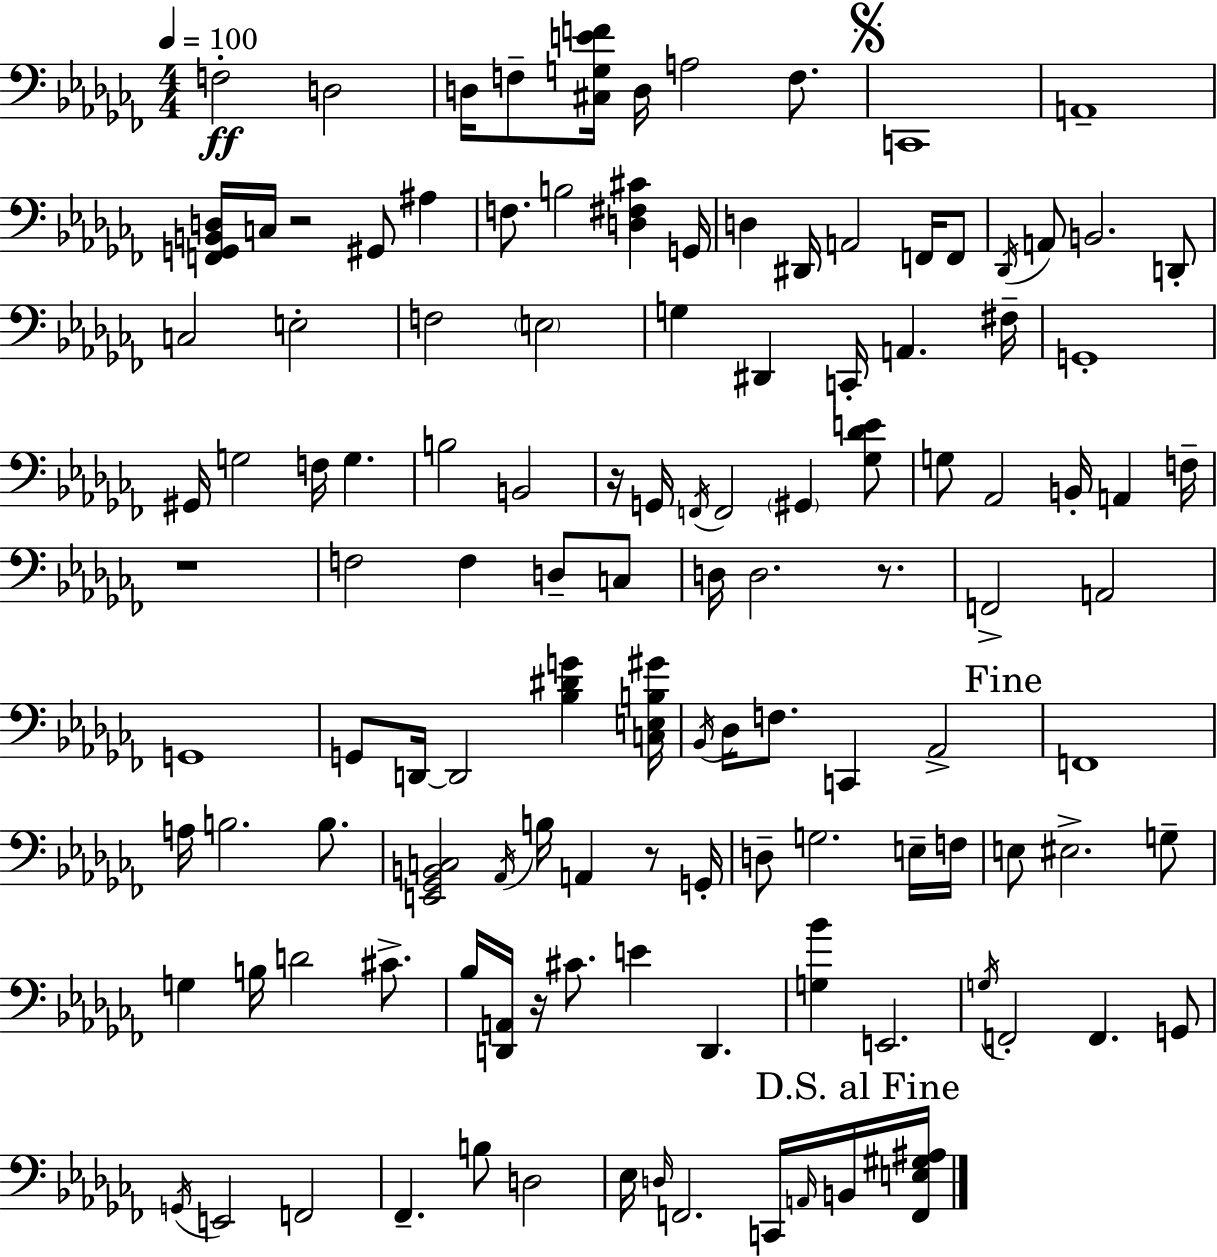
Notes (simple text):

F3/h D3/h D3/s F3/e [C#3,G3,E4,F4]/s D3/s A3/h F3/e. C2/w A2/w [F2,G2,B2,D3]/s C3/s R/h G#2/e A#3/q F3/e. B3/h [D3,F#3,C#4]/q G2/s D3/q D#2/s A2/h F2/s F2/e {Db2/s} A2/e B2/h. D2/e C3/h E3/h F3/h E3/h G3/q D#2/q C2/s A2/q. F#3/s G2/w G#2/s G3/h F3/s G3/q. B3/h B2/h R/s G2/s {F2/s} F2/h G#2/q [Gb3,Db4,E4]/e G3/e Ab2/h B2/s A2/q F3/s R/w F3/h F3/q D3/e C3/e D3/s D3/h. R/e. F2/h A2/h G2/w G2/e D2/s D2/h [Bb3,D#4,G4]/q [C3,E3,B3,G#4]/s {Bb2/s} Db3/s F3/e. C2/q Ab2/h F2/w A3/s B3/h. B3/e. [E2,Gb2,B2,C3]/h {Ab2/s} B3/s A2/q R/e G2/s D3/e G3/h. E3/s F3/s E3/e E#3/h. G3/e G3/q B3/s D4/h C#4/e. Bb3/s [D2,A2]/s R/s C#4/e. E4/q D2/q. [G3,Bb4]/q E2/h. {G3/s} F2/h F2/q. G2/e {G2/s} E2/h F2/h Fb2/q. B3/e D3/h Eb3/s {D3/s} F2/h. C2/s {A2/s} B2/s [F2,E3,G#3,A#3]/s